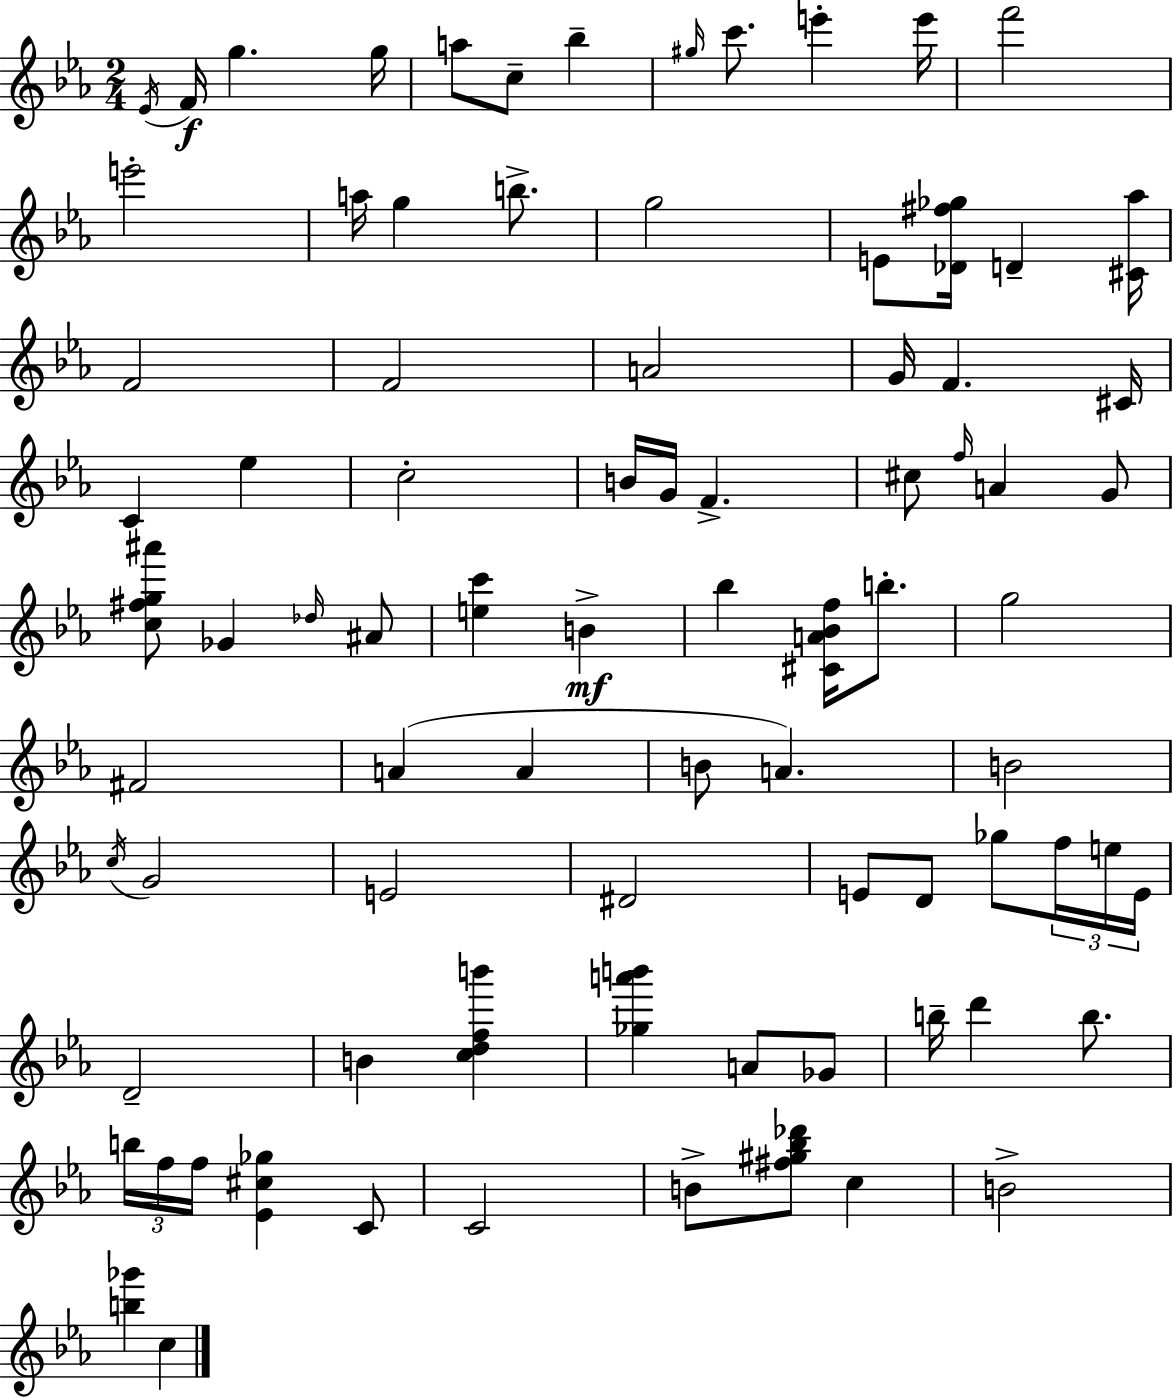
{
  \clef treble
  \numericTimeSignature
  \time 2/4
  \key ees \major
  \acciaccatura { ees'16 }\f f'16 g''4. g''16 | a''8 c''8-- bes''4-- | \grace { gis''16 } c'''8. e'''4-. e'''16 | f'''2 | \break e'''2-. | a''16 g''4 b''8.-> | g''2 | e'8 <des' fis'' ges''>16 d'4-- <cis' aes''>16 | \break f'2 | f'2 | a'2 | g'16 f'4. cis'16 | \break c'4 ees''4 | c''2-. | b'16 g'16 f'4.-> | cis''8 \grace { f''16 } a'4 g'8 | \break <c'' fis'' g'' ais'''>8 ges'4 \grace { des''16 } ais'8 | <e'' c'''>4 b'4->\mf | bes''4 <cis' a' bes' f''>16 b''8.-. | g''2 | \break fis'2 | a'4( a'4 | b'8 a'4.) | b'2 | \break \acciaccatura { c''16 } g'2 | e'2 | dis'2 | e'8 d'8 ges''8 \tuplet 3/2 { f''16 e''16 e'16 } | \break d'2-- | b'4 <c'' d'' f'' b'''>4 | <ges'' a''' b'''>4 a'8 ges'8 | b''16-- d'''4 b''8. | \break \tuplet 3/2 { b''16 f''16 f''16 } <ees' cis'' ges''>4 c'8 | c'2 | b'8-> <fis'' gis'' bes'' des'''>8 c''4 | b'2-> | \break <b'' ges'''>4 c''4 | \bar "|."
}